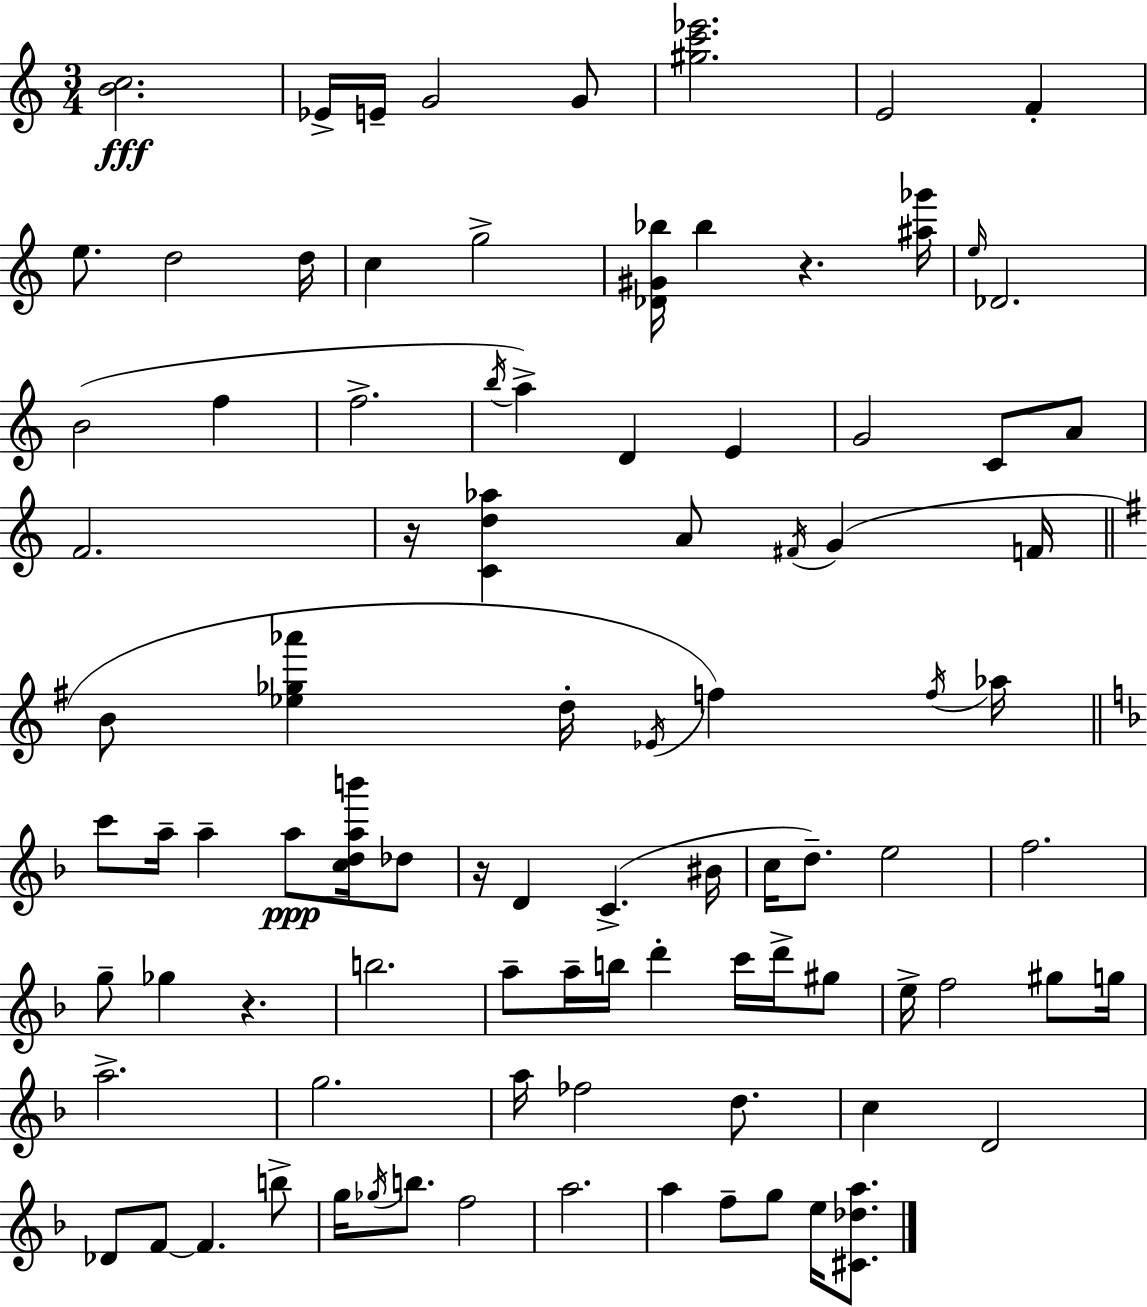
[B4,C5]/h. Eb4/s E4/s G4/h G4/e [G#5,C6,Eb6]/h. E4/h F4/q E5/e. D5/h D5/s C5/q G5/h [Db4,G#4,Bb5]/s Bb5/q R/q. [A#5,Gb6]/s {E5/s} Db4/h. B4/h F5/q F5/h. {B5/s} A5/q D4/q E4/q G4/h C4/e A4/e F4/h. R/s [C4,D5,Ab5]/q A4/e {F#4/s} G4/q F4/s B4/e [Eb5,Gb5,Ab6]/q D5/s {Eb4/s} F5/q {F5/s} Ab5/s C6/e A5/s A5/q A5/e [C5,D5,A5,B6]/s Db5/e R/s D4/q C4/q. B#4/s C5/s D5/e. E5/h F5/h. G5/e Gb5/q R/q. B5/h. A5/e A5/s B5/s D6/q C6/s D6/s G#5/e E5/s F5/h G#5/e G5/s A5/h. G5/h. A5/s Fb5/h D5/e. C5/q D4/h Db4/e F4/e F4/q. B5/e G5/s {Gb5/s} B5/e. F5/h A5/h. A5/q F5/e G5/e E5/s [C#4,Db5,A5]/e.